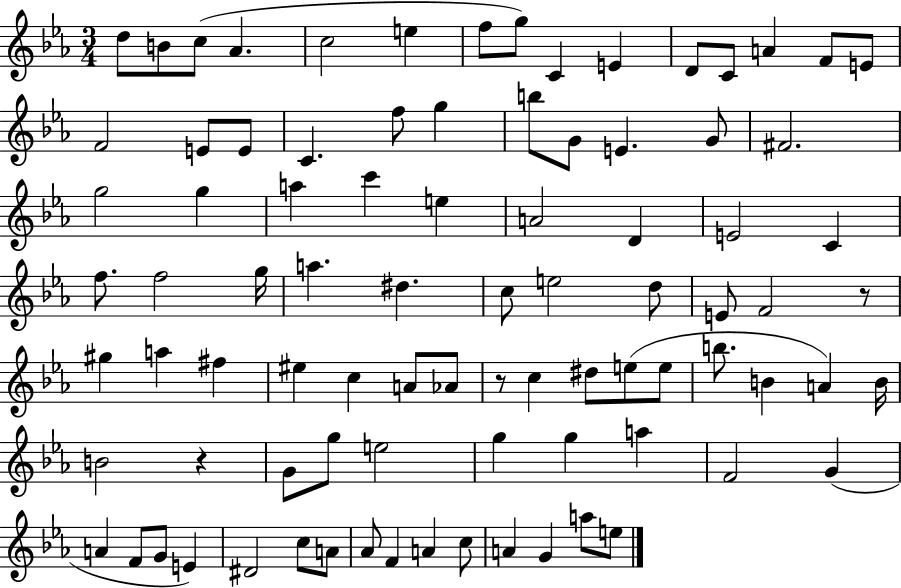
X:1
T:
M:3/4
L:1/8
K:Eb
d =B (c A3 | c4 =e2 | f g) C2 =E2 | D C =A2 F =E |
F4 =E =E | C3 f g2 | =b G =E3 G | ^F6 |
g4 g2 | =a2 c'2 =e2 | =A4 D2 | =E4 C2 |
f3/2 f4 g/2 | =a3 ^d3 | c =e4 d | =E F4 z |
^g2 =a2 ^f2 | ^e2 c2 =A _A | z c2 ^d (=e =e | =b3/2 =B2 =A2) =B/2 |
=B4 z2 | G g =e4 | g2 g2 =a2 | F4 (G2 |
=A2 F G =E2) | ^D4 c =A | A F2 =A2 c | =A2 G2 =a =e |]